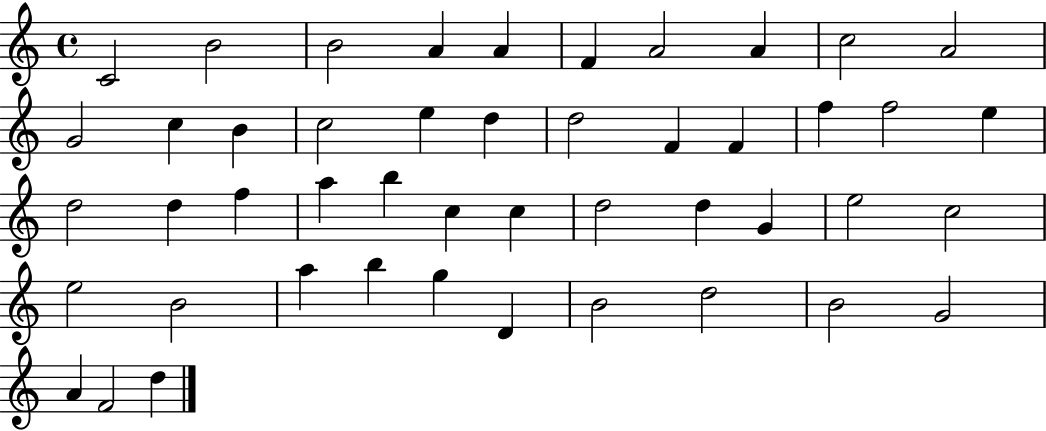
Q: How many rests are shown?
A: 0